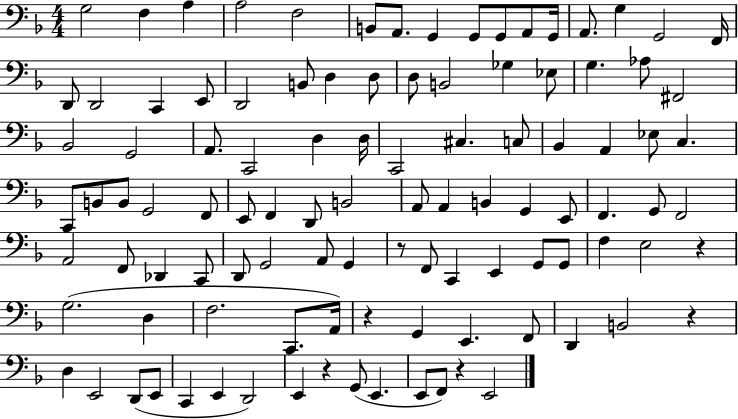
G3/h F3/q A3/q A3/h F3/h B2/e A2/e. G2/q G2/e G2/e A2/e G2/s A2/e. G3/q G2/h F2/s D2/e D2/h C2/q E2/e D2/h B2/e D3/q D3/e D3/e B2/h Gb3/q Eb3/e G3/q. Ab3/e F#2/h Bb2/h G2/h A2/e. C2/h D3/q D3/s C2/h C#3/q. C3/e Bb2/q A2/q Eb3/e C3/q. C2/e B2/e B2/e G2/h F2/e E2/e F2/q D2/e B2/h A2/e A2/q B2/q G2/q E2/e F2/q. G2/e F2/h A2/h F2/e Db2/q C2/e D2/e G2/h A2/e G2/q R/e F2/e C2/q E2/q G2/e G2/e F3/q E3/h R/q G3/h. D3/q F3/h. C2/e. A2/s R/q G2/q E2/q. F2/e D2/q B2/h R/q D3/q E2/h D2/e E2/e C2/q E2/q D2/h E2/q R/q G2/e E2/q. E2/e F2/e R/q E2/h